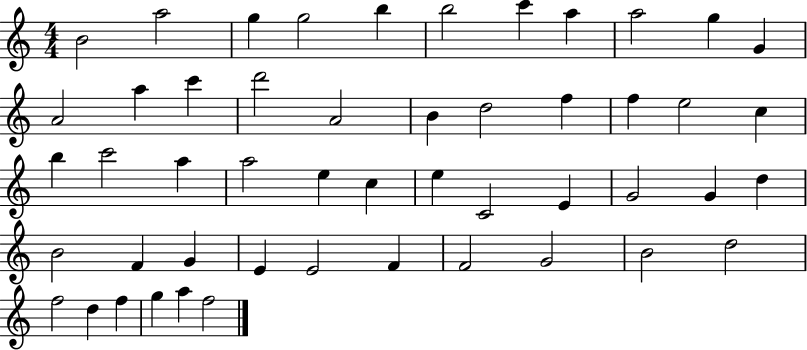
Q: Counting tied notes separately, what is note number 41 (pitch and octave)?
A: F4